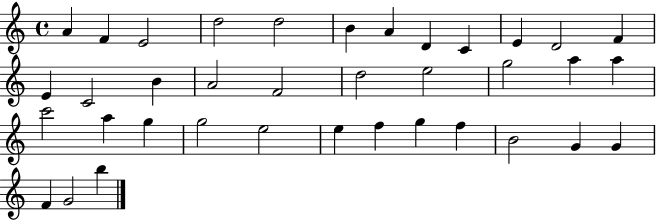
{
  \clef treble
  \time 4/4
  \defaultTimeSignature
  \key c \major
  a'4 f'4 e'2 | d''2 d''2 | b'4 a'4 d'4 c'4 | e'4 d'2 f'4 | \break e'4 c'2 b'4 | a'2 f'2 | d''2 e''2 | g''2 a''4 a''4 | \break c'''2 a''4 g''4 | g''2 e''2 | e''4 f''4 g''4 f''4 | b'2 g'4 g'4 | \break f'4 g'2 b''4 | \bar "|."
}